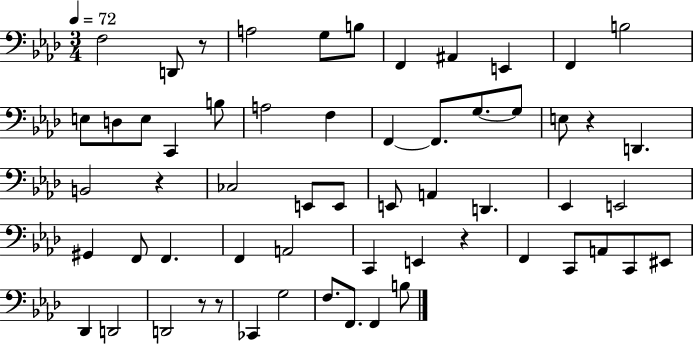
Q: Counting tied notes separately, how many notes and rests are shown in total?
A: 59